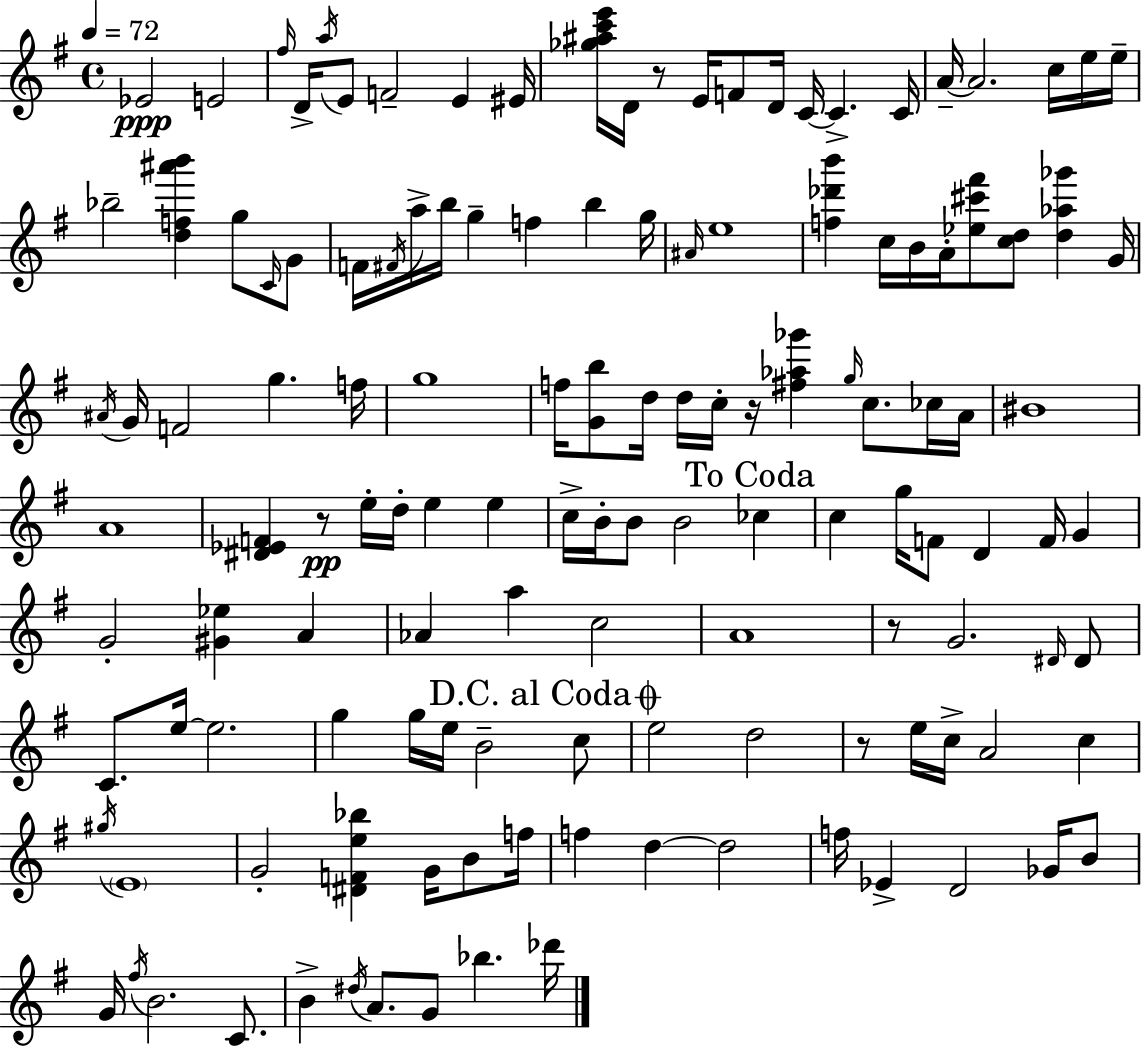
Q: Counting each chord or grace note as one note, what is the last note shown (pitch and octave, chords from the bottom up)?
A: Db6